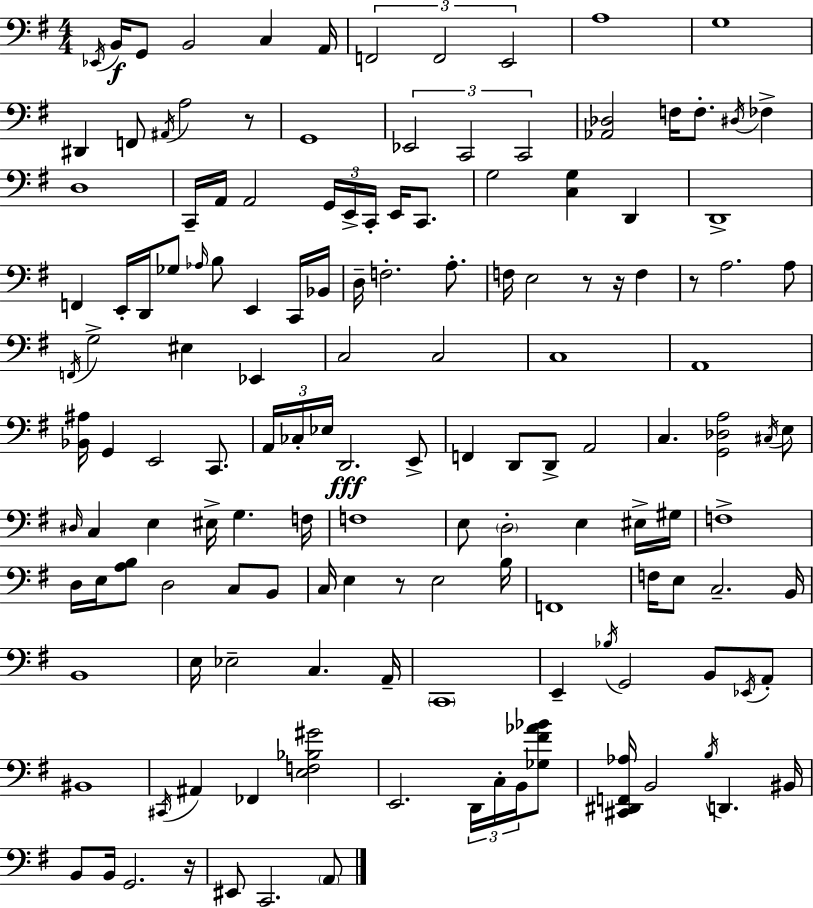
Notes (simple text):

{Eb2/s} B2/s G2/e B2/h C3/q A2/s 3(F2/h F2/h E2/h) A3/w G3/w D#2/q F2/e {A#2/s} A3/h R/e G2/w 3(Eb2/h C2/h C2/h) [Ab2,Db3]/h F3/s F3/e. {D#3/s} Fb3/q D3/w C2/s A2/s A2/h 3(G2/s E2/s C2/s) E2/s C2/e. G3/h [C3,G3]/q D2/q D2/w F2/q E2/s D2/s Gb3/e {Ab3/s} B3/e E2/q C2/s Bb2/s D3/s F3/h. A3/e. F3/s E3/h R/e R/s F3/q R/e A3/h. A3/e {F2/s} G3/h E#3/q Eb2/q C3/h C3/h C3/w A2/w [Bb2,A#3]/s G2/q E2/h C2/e. 3(A2/s Cb3/s Eb3/s) D2/h. E2/e F2/q D2/e D2/e A2/h C3/q. [G2,Db3,A3]/h {C#3/s} E3/e {D#3/s} C3/q E3/q E#3/s G3/q. F3/s F3/w E3/e D3/h E3/q E#3/s G#3/s F3/w D3/s E3/s [A3,B3]/e D3/h C3/e B2/e C3/s E3/q R/e E3/h B3/s F2/w F3/s E3/e C3/h. B2/s B2/w E3/s Eb3/h C3/q. A2/s C2/w E2/q {Bb3/s} G2/h B2/e {Eb2/s} A2/e B#2/w {C#2/s} A#2/q Fb2/q [E3,F3,Bb3,G#4]/h E2/h. 3(D2/s C3/s B2/s) [Gb3,F#4,Ab4,Bb4]/e [C#2,D#2,F2,Ab3]/s B2/h {B3/s} D2/q. B#2/s B2/e B2/s G2/h. R/s E#2/e C2/h. A2/e